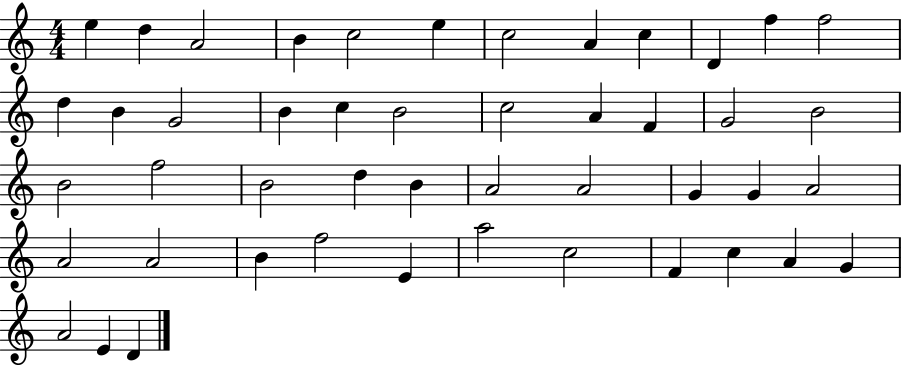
E5/q D5/q A4/h B4/q C5/h E5/q C5/h A4/q C5/q D4/q F5/q F5/h D5/q B4/q G4/h B4/q C5/q B4/h C5/h A4/q F4/q G4/h B4/h B4/h F5/h B4/h D5/q B4/q A4/h A4/h G4/q G4/q A4/h A4/h A4/h B4/q F5/h E4/q A5/h C5/h F4/q C5/q A4/q G4/q A4/h E4/q D4/q